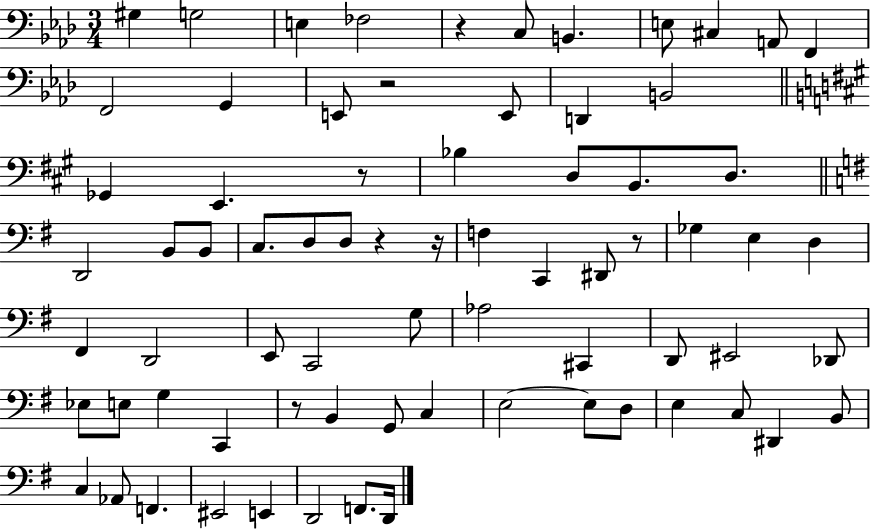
G#3/q G3/h E3/q Fb3/h R/q C3/e B2/q. E3/e C#3/q A2/e F2/q F2/h G2/q E2/e R/h E2/e D2/q B2/h Gb2/q E2/q. R/e Bb3/q D3/e B2/e. D3/e. D2/h B2/e B2/e C3/e. D3/e D3/e R/q R/s F3/q C2/q D#2/e R/e Gb3/q E3/q D3/q F#2/q D2/h E2/e C2/h G3/e Ab3/h C#2/q D2/e E#2/h Db2/e Eb3/e E3/e G3/q C2/q R/e B2/q G2/e C3/q E3/h E3/e D3/e E3/q C3/e D#2/q B2/e C3/q Ab2/e F2/q. E#2/h E2/q D2/h F2/e. D2/s